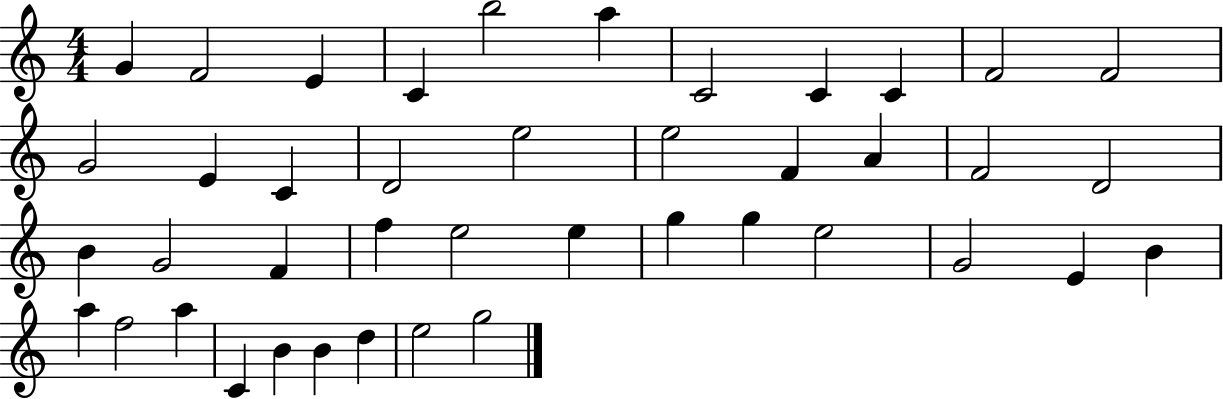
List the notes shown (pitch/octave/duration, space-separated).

G4/q F4/h E4/q C4/q B5/h A5/q C4/h C4/q C4/q F4/h F4/h G4/h E4/q C4/q D4/h E5/h E5/h F4/q A4/q F4/h D4/h B4/q G4/h F4/q F5/q E5/h E5/q G5/q G5/q E5/h G4/h E4/q B4/q A5/q F5/h A5/q C4/q B4/q B4/q D5/q E5/h G5/h